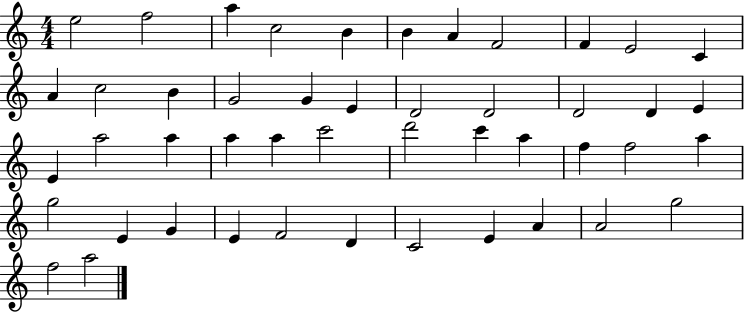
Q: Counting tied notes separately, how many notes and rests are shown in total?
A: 47